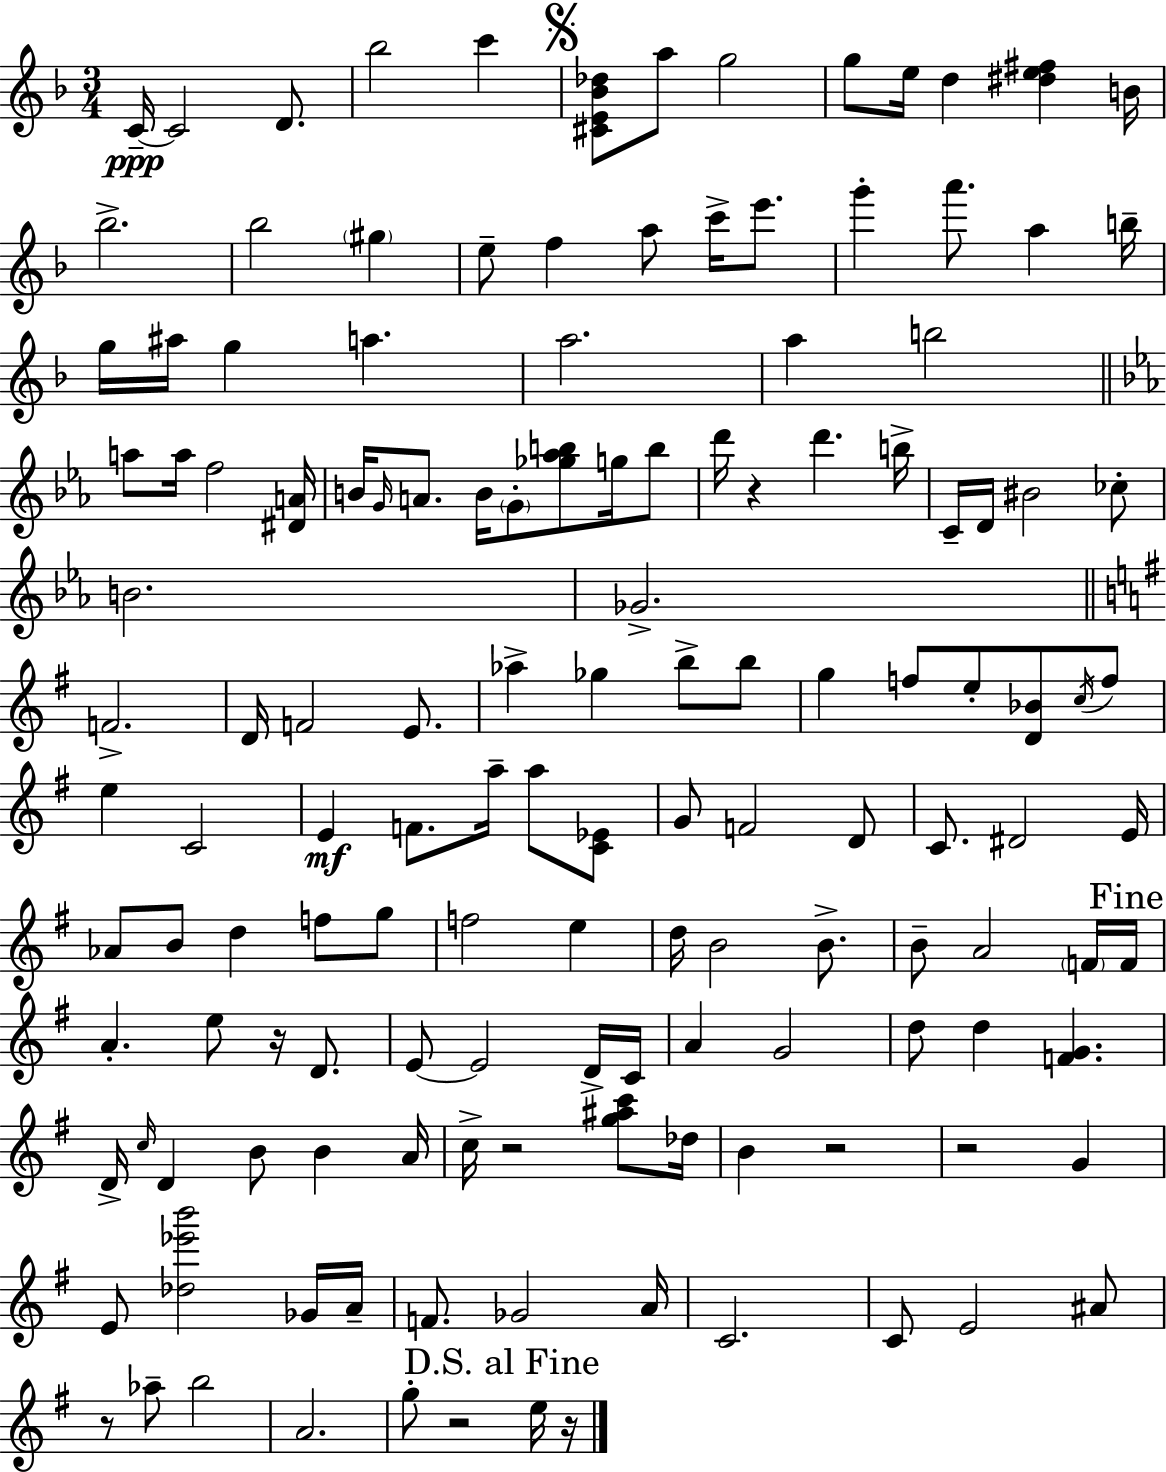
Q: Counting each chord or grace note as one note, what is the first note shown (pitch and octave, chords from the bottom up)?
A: C4